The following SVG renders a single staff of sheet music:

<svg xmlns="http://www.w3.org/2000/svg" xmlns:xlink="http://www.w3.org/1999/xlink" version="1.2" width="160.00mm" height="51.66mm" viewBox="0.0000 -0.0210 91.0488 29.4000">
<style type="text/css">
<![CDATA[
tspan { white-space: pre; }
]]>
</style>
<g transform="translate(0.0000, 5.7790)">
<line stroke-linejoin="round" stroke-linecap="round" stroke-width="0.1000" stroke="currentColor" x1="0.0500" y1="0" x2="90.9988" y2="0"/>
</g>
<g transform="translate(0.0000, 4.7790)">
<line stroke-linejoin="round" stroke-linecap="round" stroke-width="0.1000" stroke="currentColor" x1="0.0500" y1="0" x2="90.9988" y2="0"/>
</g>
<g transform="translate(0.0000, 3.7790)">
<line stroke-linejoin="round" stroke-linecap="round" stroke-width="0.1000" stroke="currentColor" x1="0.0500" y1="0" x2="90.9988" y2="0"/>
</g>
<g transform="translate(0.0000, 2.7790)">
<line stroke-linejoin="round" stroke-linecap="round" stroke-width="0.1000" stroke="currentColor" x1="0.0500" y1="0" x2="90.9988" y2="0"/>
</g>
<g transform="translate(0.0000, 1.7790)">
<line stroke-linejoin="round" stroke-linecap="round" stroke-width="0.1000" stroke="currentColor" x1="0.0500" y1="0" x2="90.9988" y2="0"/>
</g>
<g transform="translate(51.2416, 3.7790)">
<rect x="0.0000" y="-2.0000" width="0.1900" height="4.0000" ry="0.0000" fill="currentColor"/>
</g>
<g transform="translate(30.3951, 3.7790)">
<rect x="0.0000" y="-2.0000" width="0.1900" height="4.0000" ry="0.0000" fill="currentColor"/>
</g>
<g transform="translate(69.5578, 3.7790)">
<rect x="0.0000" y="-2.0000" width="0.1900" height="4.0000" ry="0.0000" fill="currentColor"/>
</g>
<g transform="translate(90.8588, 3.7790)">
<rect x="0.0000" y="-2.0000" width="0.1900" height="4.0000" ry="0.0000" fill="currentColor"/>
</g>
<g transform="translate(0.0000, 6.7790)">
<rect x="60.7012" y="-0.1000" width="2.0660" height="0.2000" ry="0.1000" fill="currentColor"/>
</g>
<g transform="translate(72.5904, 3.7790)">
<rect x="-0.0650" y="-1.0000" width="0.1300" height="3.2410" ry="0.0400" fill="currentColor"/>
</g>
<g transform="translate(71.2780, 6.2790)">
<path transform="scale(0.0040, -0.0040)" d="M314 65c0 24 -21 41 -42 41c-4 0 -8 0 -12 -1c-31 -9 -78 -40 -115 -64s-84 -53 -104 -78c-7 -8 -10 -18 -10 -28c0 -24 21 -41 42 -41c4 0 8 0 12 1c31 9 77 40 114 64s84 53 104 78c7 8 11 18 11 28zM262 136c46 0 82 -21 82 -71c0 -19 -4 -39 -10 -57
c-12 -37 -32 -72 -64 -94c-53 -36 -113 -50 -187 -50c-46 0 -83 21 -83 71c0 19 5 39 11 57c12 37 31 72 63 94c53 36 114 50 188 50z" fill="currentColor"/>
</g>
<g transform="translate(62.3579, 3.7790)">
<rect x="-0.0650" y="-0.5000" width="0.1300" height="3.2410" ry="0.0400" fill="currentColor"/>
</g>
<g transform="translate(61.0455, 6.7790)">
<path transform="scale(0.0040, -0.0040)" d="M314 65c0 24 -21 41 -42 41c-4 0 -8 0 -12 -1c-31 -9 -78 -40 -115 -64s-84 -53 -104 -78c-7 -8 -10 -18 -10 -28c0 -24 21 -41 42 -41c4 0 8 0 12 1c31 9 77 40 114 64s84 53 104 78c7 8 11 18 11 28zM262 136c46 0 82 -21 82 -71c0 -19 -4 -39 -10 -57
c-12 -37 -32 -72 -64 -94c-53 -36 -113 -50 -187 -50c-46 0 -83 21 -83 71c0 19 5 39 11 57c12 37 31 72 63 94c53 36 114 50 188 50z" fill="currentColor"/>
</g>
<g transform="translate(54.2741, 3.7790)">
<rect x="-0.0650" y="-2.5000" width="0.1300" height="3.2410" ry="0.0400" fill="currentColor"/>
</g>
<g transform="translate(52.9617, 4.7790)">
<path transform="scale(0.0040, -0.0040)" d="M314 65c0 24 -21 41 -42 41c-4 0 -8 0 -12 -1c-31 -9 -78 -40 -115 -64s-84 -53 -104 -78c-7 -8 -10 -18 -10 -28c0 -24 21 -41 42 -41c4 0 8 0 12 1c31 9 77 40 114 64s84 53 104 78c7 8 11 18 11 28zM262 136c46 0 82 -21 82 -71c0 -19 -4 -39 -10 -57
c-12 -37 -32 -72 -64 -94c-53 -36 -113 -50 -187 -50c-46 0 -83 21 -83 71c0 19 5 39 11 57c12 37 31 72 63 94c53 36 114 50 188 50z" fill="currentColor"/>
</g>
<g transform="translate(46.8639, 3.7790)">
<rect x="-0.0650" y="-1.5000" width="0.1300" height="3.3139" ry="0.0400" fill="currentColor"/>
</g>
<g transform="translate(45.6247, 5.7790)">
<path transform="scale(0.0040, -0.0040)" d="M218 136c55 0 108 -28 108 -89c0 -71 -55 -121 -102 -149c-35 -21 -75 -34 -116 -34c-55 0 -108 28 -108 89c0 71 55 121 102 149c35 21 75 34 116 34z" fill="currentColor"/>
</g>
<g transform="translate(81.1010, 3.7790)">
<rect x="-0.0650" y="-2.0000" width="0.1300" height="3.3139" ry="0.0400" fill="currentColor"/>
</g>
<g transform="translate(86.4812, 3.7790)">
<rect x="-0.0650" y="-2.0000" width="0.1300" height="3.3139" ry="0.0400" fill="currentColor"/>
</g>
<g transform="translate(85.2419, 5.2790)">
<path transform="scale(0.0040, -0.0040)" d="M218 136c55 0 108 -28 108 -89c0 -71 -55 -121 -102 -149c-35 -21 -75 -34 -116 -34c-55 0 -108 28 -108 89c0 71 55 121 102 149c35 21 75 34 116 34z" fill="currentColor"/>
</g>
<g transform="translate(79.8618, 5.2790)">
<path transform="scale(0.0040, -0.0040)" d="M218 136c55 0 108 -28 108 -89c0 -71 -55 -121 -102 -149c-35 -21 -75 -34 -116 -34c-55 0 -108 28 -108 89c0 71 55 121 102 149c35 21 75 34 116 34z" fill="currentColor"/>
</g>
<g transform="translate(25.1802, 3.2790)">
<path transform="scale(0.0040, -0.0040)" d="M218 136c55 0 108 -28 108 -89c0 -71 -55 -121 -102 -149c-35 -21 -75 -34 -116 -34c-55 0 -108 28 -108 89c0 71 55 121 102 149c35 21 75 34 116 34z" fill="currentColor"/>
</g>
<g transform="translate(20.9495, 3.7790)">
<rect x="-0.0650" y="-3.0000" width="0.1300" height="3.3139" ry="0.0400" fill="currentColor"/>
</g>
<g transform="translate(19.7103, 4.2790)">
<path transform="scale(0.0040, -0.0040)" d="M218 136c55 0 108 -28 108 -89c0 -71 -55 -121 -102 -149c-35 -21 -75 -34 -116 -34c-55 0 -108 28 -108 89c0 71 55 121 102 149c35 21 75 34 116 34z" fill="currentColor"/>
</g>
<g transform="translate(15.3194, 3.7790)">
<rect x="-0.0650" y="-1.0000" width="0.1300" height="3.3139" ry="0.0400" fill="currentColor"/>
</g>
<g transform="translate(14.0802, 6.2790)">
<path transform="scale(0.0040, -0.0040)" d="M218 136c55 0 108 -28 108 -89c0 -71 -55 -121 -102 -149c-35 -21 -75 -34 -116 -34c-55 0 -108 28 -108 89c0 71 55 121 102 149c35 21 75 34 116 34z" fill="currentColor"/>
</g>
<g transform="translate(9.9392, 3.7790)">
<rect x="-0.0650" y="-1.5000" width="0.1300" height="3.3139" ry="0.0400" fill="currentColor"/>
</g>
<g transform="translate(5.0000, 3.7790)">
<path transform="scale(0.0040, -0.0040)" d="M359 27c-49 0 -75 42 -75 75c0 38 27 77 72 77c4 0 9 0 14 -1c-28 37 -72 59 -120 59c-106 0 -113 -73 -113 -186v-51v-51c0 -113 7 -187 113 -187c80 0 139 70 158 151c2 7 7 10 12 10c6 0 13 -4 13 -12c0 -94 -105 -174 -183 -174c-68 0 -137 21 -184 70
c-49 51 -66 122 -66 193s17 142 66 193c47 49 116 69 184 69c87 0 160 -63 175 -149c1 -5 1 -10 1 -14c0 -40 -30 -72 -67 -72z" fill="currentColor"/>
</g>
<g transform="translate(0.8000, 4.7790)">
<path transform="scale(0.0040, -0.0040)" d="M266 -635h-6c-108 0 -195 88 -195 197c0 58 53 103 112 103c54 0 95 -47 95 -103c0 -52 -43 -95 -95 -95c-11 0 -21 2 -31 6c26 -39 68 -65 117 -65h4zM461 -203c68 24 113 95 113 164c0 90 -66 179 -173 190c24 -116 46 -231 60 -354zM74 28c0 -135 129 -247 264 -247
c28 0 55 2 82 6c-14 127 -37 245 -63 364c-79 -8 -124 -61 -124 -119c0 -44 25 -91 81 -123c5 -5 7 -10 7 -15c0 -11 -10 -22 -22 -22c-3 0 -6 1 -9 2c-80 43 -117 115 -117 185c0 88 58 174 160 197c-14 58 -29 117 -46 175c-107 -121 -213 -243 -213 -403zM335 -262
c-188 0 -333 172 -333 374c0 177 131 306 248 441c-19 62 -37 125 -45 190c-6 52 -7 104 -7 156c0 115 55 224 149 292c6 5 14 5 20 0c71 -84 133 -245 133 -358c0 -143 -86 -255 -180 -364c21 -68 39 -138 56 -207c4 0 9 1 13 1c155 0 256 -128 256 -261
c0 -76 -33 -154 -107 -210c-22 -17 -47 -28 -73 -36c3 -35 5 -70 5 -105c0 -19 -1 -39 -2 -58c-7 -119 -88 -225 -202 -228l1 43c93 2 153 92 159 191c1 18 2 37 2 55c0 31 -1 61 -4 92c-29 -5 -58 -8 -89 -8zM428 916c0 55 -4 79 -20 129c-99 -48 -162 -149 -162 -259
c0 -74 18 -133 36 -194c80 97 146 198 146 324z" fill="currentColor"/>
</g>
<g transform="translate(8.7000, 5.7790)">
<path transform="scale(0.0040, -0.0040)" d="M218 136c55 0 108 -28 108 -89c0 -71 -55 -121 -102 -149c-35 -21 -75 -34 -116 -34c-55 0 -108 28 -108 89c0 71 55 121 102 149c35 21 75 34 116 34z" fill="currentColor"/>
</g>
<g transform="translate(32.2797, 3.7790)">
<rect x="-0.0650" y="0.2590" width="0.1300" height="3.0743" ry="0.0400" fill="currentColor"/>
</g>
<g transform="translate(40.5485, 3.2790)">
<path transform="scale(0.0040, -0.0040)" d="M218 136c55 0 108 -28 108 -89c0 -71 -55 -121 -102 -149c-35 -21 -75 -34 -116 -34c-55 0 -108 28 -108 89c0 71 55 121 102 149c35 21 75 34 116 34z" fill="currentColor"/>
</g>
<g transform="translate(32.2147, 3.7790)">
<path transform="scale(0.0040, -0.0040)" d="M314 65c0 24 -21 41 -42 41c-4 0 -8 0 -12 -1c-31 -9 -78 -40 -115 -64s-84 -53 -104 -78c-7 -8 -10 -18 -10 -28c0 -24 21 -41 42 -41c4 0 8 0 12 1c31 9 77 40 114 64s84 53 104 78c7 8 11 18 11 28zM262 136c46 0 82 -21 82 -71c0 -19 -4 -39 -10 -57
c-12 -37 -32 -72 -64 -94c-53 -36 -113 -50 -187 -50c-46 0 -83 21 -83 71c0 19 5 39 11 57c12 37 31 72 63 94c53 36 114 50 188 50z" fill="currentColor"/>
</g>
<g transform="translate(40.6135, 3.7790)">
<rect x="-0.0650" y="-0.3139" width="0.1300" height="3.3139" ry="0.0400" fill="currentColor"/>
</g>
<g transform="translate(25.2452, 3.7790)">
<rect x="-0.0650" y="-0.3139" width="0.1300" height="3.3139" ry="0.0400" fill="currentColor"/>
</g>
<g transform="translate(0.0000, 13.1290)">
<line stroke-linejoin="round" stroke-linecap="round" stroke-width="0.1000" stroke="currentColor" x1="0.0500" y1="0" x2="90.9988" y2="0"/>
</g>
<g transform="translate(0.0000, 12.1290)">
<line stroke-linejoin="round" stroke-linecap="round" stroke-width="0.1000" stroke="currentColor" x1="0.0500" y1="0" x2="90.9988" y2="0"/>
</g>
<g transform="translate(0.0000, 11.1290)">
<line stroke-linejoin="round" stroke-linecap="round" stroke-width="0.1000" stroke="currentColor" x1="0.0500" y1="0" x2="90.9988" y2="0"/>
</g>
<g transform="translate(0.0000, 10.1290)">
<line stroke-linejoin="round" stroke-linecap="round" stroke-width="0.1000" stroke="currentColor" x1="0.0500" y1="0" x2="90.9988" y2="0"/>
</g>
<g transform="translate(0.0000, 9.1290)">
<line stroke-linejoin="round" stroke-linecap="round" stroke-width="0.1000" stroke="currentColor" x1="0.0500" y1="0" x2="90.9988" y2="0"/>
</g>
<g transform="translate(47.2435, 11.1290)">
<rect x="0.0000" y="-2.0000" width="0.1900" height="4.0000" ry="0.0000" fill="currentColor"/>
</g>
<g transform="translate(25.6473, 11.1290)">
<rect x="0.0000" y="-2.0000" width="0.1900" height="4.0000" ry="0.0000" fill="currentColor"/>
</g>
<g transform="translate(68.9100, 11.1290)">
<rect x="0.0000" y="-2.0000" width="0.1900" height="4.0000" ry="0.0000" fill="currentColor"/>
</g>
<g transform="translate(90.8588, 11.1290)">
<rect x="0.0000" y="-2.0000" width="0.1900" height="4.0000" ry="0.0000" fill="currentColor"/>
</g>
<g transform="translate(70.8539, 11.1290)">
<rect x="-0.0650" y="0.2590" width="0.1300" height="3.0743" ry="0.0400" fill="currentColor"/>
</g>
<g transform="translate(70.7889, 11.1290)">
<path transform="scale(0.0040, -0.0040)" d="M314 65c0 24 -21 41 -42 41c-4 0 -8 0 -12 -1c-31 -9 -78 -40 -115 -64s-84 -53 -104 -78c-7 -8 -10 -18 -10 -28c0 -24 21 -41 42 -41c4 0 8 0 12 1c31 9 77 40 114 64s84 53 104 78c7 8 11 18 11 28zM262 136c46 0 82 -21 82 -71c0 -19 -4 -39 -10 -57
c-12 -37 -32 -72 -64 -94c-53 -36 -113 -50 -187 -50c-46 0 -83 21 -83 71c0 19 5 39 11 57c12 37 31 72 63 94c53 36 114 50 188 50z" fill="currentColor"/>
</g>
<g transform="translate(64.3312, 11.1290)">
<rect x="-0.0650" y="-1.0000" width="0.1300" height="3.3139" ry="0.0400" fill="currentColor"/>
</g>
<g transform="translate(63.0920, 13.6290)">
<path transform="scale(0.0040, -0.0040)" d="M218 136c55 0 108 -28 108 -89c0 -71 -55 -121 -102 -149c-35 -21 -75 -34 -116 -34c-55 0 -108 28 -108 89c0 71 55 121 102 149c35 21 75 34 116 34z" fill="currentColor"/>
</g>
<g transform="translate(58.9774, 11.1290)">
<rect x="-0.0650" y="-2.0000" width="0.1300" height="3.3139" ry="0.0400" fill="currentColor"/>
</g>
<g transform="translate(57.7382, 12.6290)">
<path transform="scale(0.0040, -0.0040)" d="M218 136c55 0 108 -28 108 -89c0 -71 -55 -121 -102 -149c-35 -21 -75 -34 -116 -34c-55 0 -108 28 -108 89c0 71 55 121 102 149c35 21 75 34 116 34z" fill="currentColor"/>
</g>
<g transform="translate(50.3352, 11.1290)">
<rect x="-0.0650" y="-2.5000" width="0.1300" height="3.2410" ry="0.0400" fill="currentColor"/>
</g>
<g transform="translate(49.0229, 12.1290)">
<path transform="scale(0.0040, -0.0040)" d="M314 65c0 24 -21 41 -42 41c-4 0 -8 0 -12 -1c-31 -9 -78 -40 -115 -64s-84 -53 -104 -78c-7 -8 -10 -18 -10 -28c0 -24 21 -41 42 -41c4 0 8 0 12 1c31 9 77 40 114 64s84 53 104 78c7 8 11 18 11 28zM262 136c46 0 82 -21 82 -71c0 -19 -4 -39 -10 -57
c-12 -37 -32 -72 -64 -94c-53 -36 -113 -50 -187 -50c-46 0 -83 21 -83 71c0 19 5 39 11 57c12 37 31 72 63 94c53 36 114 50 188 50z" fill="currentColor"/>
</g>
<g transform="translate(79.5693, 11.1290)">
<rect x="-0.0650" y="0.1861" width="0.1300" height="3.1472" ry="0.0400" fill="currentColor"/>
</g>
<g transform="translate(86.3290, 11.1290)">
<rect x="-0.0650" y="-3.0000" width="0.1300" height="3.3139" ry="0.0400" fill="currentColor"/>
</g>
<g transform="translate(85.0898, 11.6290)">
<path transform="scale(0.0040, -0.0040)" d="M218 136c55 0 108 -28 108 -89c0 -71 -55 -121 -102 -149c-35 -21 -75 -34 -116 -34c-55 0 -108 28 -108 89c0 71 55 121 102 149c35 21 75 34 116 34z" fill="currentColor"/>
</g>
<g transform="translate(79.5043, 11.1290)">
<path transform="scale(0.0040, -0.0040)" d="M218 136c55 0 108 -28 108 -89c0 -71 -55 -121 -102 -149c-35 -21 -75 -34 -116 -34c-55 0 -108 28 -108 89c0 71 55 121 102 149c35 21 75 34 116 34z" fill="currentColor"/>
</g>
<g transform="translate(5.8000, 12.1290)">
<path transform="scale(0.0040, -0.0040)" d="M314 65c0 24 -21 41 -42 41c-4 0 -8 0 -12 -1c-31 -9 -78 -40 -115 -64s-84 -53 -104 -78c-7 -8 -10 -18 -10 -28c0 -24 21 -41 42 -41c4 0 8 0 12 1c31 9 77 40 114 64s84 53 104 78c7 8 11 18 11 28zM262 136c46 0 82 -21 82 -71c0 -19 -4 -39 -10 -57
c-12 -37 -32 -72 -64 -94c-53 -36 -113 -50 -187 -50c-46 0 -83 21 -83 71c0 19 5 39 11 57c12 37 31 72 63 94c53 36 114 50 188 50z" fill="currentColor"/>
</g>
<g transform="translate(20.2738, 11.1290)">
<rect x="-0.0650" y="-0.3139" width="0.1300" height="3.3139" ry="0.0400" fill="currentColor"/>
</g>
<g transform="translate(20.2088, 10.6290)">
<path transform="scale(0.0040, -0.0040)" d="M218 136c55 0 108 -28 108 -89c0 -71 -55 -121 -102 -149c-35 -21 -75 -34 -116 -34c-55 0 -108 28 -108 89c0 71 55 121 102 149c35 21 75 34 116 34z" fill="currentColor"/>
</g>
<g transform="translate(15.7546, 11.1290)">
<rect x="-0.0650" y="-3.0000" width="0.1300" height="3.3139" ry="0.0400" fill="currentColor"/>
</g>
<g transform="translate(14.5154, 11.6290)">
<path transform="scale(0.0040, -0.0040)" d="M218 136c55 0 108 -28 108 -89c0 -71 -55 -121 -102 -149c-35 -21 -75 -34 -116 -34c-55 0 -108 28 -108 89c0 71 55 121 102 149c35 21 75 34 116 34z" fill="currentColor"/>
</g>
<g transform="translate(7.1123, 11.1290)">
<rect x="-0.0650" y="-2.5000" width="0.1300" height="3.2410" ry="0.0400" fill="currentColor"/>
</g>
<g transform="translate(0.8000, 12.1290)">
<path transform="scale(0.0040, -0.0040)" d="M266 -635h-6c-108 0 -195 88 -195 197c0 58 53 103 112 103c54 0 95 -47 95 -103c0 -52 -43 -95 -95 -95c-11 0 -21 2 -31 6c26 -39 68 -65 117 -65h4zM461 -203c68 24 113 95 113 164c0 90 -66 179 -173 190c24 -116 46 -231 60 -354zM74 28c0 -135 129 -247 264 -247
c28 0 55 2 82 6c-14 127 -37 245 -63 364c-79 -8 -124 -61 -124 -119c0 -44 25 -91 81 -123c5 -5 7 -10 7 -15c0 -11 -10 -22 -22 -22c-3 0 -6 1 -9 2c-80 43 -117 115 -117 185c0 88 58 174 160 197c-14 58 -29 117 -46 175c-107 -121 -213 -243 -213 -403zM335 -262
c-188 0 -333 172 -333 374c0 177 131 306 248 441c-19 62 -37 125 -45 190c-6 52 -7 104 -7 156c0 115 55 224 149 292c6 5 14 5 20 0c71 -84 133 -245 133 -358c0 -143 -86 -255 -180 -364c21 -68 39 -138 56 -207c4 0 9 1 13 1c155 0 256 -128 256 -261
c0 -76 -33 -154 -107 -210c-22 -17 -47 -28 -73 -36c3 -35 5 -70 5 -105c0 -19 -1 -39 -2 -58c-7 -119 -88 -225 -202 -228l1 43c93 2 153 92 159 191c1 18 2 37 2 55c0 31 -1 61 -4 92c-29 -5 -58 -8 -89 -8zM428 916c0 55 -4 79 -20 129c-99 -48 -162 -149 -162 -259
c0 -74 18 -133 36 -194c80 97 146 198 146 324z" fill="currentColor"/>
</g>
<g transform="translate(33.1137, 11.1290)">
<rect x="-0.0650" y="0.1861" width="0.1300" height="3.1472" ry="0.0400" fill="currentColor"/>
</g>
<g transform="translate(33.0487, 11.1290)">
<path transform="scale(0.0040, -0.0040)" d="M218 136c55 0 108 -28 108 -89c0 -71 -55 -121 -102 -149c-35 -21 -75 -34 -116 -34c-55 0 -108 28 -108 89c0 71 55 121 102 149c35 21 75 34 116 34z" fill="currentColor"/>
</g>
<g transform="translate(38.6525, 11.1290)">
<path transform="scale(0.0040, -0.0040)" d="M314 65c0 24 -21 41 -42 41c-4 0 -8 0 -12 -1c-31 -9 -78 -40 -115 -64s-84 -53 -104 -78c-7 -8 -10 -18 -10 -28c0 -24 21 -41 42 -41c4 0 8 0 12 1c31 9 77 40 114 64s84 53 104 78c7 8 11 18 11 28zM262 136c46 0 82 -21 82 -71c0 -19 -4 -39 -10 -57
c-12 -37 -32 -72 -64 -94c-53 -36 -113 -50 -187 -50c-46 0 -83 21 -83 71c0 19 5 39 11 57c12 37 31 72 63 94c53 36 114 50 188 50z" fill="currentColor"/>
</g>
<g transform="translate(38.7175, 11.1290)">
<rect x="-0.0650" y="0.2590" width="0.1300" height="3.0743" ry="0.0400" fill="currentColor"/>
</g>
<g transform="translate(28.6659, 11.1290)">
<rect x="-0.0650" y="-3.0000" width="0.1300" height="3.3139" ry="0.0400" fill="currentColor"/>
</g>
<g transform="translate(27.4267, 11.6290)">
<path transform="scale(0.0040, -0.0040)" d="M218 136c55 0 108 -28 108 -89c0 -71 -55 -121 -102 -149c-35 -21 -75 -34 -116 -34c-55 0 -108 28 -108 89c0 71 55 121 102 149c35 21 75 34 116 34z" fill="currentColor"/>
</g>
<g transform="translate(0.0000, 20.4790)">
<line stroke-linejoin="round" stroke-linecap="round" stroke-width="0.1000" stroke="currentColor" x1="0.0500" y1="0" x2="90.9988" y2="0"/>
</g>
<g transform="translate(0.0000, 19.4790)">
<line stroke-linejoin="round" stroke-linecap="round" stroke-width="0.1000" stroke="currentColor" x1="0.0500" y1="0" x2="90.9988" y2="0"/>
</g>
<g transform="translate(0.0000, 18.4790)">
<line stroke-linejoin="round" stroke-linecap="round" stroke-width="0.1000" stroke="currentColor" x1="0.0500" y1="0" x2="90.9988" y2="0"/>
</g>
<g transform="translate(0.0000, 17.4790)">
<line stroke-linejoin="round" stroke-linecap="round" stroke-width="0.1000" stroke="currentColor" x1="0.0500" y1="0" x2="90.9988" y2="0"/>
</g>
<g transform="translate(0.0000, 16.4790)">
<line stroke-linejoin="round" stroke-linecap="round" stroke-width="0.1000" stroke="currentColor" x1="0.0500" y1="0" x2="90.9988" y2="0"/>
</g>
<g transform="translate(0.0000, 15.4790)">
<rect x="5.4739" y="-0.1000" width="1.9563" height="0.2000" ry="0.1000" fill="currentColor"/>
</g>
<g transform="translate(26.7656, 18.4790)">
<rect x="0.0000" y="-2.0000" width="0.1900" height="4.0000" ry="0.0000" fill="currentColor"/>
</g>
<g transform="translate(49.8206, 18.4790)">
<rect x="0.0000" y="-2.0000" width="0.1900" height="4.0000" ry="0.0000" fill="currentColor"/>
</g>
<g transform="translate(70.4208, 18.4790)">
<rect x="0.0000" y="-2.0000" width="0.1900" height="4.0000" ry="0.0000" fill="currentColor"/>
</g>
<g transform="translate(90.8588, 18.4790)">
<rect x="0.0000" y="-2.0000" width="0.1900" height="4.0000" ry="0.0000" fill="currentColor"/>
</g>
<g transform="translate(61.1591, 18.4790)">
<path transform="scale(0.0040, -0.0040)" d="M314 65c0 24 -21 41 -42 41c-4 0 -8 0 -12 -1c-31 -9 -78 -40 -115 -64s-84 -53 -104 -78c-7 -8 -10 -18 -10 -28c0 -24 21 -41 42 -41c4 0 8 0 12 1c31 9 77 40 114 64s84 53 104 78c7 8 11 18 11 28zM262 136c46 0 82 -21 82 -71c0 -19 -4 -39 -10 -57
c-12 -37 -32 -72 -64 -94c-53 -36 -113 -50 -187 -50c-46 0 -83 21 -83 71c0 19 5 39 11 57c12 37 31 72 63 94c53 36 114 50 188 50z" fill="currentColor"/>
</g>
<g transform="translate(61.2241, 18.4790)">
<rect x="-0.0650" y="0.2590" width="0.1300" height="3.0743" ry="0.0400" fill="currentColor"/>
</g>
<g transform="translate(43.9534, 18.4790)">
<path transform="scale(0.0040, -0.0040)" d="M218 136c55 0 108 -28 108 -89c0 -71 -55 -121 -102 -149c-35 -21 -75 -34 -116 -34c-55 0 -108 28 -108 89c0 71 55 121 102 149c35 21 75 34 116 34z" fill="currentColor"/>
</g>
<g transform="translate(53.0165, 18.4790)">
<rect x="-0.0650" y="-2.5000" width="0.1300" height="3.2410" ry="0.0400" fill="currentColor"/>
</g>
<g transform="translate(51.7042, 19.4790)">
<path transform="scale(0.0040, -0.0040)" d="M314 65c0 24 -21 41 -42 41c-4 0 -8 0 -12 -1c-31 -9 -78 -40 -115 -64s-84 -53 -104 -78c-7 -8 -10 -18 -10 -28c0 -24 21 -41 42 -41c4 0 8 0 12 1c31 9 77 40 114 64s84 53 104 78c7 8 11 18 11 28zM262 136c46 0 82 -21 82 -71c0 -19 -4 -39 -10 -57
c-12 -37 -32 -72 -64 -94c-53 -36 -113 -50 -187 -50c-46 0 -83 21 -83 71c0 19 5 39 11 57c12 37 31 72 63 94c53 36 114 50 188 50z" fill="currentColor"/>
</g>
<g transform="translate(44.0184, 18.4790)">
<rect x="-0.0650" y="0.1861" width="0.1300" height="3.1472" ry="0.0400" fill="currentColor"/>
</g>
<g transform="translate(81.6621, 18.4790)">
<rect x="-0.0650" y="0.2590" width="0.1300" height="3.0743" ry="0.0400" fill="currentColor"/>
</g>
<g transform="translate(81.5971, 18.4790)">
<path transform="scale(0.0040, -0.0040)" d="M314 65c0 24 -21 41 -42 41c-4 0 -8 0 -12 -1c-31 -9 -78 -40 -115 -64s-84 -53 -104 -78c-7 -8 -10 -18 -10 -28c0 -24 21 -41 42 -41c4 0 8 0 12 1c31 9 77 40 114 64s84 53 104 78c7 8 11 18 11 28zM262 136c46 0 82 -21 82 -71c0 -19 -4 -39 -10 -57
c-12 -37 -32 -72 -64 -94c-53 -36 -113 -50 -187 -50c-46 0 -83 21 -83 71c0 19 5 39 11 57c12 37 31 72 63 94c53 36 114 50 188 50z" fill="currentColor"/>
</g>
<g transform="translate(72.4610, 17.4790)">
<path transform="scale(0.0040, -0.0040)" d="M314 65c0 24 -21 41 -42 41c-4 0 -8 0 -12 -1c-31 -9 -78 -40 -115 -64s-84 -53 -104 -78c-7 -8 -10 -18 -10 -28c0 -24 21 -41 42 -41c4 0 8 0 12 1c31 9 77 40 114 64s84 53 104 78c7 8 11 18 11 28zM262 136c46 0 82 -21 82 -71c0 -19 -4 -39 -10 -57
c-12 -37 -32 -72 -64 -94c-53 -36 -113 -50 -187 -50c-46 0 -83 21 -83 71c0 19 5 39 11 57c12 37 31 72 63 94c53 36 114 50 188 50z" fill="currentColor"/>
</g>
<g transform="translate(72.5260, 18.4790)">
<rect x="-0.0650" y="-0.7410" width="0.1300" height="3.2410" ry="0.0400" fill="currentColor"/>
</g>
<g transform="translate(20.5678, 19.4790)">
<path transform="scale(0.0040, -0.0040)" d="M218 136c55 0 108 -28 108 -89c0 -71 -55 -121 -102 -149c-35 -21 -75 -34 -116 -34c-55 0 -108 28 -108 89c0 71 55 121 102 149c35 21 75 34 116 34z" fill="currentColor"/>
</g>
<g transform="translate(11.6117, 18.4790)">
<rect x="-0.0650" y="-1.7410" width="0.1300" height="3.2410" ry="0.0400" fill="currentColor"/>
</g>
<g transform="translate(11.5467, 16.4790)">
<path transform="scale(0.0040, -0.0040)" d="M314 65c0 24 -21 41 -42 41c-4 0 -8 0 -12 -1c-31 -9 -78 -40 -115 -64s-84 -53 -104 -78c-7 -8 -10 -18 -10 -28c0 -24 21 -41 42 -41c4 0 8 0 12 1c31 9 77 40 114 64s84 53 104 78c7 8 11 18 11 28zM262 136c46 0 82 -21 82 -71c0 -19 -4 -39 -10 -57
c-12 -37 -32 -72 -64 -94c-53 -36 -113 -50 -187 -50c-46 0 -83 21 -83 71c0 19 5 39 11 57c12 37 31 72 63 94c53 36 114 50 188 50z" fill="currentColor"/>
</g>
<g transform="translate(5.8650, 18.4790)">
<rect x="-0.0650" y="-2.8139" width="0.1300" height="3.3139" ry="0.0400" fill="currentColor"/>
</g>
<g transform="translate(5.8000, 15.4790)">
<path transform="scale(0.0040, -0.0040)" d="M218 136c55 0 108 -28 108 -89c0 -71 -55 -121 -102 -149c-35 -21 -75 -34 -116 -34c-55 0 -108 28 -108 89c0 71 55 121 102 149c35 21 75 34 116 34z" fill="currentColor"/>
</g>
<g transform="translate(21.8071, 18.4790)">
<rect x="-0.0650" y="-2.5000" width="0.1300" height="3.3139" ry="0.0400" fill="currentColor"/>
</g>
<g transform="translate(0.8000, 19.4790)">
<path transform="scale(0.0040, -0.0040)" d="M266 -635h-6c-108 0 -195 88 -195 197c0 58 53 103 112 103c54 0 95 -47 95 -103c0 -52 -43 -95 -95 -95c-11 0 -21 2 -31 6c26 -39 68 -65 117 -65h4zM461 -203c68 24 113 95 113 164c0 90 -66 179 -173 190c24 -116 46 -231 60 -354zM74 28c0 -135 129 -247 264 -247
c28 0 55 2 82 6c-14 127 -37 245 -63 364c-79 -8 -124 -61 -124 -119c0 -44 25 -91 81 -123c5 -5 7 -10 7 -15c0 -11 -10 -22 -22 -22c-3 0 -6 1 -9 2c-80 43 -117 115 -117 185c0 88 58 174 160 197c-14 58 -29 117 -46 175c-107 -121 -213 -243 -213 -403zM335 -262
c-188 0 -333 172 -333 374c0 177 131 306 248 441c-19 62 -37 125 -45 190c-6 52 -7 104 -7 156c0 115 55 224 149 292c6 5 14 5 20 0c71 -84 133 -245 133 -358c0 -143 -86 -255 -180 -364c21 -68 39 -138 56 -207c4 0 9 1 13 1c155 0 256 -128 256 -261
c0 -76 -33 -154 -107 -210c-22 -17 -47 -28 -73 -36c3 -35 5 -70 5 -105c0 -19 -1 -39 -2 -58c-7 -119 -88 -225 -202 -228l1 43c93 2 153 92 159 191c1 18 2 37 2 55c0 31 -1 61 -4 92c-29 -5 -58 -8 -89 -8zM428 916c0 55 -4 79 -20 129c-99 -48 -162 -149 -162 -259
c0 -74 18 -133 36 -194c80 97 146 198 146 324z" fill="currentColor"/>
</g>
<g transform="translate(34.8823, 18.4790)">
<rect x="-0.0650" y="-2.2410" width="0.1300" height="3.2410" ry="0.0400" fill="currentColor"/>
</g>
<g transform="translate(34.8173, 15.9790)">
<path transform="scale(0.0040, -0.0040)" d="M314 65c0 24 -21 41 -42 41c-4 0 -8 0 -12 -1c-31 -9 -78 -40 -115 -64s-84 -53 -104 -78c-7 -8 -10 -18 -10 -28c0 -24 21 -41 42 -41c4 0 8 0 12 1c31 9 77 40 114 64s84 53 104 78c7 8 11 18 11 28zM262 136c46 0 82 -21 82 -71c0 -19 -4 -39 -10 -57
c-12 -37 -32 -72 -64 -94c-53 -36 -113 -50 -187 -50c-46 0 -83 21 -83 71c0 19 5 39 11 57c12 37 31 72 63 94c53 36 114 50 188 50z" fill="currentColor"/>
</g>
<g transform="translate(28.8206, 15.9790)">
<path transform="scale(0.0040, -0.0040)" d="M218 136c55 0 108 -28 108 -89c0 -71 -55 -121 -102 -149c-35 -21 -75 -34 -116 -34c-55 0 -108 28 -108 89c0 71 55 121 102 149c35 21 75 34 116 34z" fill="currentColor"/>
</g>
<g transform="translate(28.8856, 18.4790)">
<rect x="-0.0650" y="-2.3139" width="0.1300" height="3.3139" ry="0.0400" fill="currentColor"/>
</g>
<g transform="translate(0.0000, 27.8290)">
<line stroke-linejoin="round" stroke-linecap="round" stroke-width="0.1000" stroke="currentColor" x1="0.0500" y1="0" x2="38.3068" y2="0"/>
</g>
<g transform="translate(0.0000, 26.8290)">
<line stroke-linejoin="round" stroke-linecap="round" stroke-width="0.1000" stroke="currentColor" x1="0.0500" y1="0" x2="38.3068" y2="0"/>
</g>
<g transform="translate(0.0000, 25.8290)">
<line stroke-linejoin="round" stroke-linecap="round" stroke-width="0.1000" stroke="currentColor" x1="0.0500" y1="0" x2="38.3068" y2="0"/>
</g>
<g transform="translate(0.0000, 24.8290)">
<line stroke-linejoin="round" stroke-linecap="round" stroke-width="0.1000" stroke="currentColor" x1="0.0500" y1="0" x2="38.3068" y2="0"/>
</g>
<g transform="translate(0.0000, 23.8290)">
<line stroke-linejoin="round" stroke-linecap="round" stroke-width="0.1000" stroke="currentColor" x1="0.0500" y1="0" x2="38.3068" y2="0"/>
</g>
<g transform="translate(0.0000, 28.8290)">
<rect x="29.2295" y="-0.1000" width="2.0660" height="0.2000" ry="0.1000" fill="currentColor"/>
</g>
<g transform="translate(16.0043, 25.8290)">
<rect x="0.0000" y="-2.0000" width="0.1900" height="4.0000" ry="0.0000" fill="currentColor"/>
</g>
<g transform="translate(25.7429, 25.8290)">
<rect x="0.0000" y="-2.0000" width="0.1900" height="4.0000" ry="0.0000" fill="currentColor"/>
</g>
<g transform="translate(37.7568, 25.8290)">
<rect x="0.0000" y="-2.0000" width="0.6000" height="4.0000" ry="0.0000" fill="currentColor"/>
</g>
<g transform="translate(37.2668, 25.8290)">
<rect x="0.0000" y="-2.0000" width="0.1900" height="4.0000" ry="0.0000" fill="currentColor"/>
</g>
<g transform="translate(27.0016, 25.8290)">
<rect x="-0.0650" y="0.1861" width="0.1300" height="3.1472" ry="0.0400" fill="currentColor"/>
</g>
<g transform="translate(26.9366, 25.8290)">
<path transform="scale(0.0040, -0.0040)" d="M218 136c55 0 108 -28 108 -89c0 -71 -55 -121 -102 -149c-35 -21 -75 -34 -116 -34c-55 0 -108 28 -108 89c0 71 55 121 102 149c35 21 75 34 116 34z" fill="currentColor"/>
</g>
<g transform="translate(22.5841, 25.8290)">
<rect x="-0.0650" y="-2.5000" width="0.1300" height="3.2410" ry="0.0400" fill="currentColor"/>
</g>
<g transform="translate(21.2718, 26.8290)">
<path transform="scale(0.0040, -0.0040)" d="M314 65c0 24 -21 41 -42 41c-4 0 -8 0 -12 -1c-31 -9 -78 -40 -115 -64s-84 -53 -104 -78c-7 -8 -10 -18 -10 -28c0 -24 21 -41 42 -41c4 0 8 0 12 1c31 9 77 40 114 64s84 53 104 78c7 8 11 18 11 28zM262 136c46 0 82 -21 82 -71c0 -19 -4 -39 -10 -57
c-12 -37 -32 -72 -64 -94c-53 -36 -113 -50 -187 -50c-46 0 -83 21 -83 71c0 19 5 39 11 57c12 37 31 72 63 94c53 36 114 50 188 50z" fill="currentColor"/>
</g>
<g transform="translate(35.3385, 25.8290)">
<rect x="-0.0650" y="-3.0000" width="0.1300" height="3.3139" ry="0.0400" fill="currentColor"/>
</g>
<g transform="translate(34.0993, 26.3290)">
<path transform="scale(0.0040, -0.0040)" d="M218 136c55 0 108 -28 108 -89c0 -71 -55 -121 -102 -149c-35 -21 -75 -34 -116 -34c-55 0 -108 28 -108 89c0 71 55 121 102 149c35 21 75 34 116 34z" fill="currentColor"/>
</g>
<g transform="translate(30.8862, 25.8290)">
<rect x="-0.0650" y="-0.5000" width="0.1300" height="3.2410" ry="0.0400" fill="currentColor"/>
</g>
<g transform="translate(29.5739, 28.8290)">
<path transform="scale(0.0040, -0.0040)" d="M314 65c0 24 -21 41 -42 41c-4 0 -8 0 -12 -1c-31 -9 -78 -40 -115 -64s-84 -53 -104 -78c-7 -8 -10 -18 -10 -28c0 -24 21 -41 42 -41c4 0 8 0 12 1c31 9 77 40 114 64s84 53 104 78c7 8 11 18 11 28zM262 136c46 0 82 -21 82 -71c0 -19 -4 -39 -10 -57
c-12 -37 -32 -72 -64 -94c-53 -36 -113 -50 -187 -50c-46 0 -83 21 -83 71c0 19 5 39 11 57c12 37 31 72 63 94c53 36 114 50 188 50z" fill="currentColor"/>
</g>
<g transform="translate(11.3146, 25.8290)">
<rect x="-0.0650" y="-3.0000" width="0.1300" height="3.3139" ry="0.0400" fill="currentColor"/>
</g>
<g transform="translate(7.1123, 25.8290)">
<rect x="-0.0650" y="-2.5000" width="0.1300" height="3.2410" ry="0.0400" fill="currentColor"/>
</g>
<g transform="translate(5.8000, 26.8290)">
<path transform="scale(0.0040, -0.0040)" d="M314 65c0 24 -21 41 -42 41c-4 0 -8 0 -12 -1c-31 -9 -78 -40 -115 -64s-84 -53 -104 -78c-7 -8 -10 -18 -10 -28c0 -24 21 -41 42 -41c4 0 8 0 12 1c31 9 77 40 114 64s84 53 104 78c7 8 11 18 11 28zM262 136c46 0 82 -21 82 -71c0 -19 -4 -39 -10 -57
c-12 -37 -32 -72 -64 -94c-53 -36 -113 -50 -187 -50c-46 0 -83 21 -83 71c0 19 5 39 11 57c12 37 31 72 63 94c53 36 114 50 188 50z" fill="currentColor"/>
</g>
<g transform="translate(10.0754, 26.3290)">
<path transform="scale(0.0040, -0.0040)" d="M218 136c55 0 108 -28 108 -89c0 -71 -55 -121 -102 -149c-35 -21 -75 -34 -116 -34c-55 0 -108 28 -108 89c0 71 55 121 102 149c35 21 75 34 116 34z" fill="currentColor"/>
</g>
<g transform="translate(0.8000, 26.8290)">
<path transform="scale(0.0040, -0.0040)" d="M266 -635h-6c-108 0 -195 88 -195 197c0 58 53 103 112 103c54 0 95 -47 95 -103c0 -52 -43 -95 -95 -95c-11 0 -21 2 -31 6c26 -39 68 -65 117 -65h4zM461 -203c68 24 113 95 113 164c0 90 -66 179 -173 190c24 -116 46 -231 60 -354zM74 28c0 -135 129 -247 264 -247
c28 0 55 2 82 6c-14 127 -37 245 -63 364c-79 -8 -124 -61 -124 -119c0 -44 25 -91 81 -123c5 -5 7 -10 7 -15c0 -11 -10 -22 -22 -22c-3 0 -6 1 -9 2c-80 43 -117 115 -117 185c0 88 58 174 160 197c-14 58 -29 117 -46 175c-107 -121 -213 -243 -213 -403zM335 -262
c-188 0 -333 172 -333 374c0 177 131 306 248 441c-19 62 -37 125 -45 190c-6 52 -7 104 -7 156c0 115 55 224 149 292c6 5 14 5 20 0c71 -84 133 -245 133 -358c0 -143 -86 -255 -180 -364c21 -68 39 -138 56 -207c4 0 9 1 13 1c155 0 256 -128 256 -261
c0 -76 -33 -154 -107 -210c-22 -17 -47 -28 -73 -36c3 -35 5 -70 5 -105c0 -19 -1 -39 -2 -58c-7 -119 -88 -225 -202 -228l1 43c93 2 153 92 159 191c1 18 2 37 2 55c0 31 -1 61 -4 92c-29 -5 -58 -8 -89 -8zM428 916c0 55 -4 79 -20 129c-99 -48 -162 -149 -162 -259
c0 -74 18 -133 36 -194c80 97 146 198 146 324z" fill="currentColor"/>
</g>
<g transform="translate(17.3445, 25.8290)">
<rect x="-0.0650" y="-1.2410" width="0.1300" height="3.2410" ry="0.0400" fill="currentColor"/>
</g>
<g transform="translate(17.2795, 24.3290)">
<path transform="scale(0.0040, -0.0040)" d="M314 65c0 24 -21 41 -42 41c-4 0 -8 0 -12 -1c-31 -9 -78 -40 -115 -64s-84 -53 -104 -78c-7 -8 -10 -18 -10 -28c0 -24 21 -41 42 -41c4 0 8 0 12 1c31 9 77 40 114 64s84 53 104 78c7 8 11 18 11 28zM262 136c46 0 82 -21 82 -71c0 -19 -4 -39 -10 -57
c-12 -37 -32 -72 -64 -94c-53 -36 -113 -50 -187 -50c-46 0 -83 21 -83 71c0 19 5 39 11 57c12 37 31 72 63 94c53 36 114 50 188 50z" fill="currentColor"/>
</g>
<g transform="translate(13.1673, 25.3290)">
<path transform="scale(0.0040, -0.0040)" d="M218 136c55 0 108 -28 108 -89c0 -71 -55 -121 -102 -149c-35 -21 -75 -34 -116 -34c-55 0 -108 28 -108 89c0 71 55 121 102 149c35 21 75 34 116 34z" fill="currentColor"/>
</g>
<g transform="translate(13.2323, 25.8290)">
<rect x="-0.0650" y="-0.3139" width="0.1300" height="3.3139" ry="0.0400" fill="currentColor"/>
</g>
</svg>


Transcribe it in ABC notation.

X:1
T:
M:C
L:1/8
K:C
E2 D2 A2 c2 | B4 c2 E2 | G4 C4 | D4 F2 F2 |
G4 A2 c2 | A2 B2 B4 | G4 F2 D2 | B4 B2 A2 |
a2 f4 G2 | g2 g4 B2 | G4 B4 | d4 B4 |
G4 A2 c2 | e4 G4 | B2 C4 A2 |]